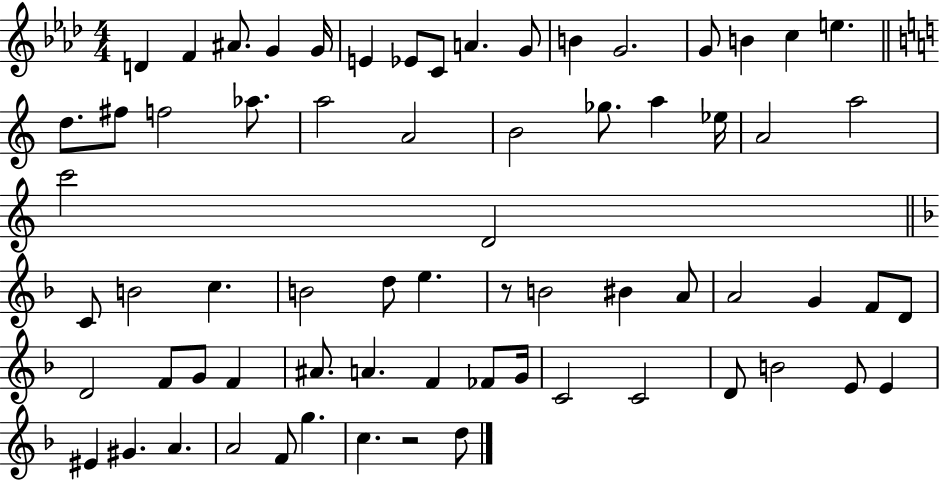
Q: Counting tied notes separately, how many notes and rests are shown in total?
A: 68